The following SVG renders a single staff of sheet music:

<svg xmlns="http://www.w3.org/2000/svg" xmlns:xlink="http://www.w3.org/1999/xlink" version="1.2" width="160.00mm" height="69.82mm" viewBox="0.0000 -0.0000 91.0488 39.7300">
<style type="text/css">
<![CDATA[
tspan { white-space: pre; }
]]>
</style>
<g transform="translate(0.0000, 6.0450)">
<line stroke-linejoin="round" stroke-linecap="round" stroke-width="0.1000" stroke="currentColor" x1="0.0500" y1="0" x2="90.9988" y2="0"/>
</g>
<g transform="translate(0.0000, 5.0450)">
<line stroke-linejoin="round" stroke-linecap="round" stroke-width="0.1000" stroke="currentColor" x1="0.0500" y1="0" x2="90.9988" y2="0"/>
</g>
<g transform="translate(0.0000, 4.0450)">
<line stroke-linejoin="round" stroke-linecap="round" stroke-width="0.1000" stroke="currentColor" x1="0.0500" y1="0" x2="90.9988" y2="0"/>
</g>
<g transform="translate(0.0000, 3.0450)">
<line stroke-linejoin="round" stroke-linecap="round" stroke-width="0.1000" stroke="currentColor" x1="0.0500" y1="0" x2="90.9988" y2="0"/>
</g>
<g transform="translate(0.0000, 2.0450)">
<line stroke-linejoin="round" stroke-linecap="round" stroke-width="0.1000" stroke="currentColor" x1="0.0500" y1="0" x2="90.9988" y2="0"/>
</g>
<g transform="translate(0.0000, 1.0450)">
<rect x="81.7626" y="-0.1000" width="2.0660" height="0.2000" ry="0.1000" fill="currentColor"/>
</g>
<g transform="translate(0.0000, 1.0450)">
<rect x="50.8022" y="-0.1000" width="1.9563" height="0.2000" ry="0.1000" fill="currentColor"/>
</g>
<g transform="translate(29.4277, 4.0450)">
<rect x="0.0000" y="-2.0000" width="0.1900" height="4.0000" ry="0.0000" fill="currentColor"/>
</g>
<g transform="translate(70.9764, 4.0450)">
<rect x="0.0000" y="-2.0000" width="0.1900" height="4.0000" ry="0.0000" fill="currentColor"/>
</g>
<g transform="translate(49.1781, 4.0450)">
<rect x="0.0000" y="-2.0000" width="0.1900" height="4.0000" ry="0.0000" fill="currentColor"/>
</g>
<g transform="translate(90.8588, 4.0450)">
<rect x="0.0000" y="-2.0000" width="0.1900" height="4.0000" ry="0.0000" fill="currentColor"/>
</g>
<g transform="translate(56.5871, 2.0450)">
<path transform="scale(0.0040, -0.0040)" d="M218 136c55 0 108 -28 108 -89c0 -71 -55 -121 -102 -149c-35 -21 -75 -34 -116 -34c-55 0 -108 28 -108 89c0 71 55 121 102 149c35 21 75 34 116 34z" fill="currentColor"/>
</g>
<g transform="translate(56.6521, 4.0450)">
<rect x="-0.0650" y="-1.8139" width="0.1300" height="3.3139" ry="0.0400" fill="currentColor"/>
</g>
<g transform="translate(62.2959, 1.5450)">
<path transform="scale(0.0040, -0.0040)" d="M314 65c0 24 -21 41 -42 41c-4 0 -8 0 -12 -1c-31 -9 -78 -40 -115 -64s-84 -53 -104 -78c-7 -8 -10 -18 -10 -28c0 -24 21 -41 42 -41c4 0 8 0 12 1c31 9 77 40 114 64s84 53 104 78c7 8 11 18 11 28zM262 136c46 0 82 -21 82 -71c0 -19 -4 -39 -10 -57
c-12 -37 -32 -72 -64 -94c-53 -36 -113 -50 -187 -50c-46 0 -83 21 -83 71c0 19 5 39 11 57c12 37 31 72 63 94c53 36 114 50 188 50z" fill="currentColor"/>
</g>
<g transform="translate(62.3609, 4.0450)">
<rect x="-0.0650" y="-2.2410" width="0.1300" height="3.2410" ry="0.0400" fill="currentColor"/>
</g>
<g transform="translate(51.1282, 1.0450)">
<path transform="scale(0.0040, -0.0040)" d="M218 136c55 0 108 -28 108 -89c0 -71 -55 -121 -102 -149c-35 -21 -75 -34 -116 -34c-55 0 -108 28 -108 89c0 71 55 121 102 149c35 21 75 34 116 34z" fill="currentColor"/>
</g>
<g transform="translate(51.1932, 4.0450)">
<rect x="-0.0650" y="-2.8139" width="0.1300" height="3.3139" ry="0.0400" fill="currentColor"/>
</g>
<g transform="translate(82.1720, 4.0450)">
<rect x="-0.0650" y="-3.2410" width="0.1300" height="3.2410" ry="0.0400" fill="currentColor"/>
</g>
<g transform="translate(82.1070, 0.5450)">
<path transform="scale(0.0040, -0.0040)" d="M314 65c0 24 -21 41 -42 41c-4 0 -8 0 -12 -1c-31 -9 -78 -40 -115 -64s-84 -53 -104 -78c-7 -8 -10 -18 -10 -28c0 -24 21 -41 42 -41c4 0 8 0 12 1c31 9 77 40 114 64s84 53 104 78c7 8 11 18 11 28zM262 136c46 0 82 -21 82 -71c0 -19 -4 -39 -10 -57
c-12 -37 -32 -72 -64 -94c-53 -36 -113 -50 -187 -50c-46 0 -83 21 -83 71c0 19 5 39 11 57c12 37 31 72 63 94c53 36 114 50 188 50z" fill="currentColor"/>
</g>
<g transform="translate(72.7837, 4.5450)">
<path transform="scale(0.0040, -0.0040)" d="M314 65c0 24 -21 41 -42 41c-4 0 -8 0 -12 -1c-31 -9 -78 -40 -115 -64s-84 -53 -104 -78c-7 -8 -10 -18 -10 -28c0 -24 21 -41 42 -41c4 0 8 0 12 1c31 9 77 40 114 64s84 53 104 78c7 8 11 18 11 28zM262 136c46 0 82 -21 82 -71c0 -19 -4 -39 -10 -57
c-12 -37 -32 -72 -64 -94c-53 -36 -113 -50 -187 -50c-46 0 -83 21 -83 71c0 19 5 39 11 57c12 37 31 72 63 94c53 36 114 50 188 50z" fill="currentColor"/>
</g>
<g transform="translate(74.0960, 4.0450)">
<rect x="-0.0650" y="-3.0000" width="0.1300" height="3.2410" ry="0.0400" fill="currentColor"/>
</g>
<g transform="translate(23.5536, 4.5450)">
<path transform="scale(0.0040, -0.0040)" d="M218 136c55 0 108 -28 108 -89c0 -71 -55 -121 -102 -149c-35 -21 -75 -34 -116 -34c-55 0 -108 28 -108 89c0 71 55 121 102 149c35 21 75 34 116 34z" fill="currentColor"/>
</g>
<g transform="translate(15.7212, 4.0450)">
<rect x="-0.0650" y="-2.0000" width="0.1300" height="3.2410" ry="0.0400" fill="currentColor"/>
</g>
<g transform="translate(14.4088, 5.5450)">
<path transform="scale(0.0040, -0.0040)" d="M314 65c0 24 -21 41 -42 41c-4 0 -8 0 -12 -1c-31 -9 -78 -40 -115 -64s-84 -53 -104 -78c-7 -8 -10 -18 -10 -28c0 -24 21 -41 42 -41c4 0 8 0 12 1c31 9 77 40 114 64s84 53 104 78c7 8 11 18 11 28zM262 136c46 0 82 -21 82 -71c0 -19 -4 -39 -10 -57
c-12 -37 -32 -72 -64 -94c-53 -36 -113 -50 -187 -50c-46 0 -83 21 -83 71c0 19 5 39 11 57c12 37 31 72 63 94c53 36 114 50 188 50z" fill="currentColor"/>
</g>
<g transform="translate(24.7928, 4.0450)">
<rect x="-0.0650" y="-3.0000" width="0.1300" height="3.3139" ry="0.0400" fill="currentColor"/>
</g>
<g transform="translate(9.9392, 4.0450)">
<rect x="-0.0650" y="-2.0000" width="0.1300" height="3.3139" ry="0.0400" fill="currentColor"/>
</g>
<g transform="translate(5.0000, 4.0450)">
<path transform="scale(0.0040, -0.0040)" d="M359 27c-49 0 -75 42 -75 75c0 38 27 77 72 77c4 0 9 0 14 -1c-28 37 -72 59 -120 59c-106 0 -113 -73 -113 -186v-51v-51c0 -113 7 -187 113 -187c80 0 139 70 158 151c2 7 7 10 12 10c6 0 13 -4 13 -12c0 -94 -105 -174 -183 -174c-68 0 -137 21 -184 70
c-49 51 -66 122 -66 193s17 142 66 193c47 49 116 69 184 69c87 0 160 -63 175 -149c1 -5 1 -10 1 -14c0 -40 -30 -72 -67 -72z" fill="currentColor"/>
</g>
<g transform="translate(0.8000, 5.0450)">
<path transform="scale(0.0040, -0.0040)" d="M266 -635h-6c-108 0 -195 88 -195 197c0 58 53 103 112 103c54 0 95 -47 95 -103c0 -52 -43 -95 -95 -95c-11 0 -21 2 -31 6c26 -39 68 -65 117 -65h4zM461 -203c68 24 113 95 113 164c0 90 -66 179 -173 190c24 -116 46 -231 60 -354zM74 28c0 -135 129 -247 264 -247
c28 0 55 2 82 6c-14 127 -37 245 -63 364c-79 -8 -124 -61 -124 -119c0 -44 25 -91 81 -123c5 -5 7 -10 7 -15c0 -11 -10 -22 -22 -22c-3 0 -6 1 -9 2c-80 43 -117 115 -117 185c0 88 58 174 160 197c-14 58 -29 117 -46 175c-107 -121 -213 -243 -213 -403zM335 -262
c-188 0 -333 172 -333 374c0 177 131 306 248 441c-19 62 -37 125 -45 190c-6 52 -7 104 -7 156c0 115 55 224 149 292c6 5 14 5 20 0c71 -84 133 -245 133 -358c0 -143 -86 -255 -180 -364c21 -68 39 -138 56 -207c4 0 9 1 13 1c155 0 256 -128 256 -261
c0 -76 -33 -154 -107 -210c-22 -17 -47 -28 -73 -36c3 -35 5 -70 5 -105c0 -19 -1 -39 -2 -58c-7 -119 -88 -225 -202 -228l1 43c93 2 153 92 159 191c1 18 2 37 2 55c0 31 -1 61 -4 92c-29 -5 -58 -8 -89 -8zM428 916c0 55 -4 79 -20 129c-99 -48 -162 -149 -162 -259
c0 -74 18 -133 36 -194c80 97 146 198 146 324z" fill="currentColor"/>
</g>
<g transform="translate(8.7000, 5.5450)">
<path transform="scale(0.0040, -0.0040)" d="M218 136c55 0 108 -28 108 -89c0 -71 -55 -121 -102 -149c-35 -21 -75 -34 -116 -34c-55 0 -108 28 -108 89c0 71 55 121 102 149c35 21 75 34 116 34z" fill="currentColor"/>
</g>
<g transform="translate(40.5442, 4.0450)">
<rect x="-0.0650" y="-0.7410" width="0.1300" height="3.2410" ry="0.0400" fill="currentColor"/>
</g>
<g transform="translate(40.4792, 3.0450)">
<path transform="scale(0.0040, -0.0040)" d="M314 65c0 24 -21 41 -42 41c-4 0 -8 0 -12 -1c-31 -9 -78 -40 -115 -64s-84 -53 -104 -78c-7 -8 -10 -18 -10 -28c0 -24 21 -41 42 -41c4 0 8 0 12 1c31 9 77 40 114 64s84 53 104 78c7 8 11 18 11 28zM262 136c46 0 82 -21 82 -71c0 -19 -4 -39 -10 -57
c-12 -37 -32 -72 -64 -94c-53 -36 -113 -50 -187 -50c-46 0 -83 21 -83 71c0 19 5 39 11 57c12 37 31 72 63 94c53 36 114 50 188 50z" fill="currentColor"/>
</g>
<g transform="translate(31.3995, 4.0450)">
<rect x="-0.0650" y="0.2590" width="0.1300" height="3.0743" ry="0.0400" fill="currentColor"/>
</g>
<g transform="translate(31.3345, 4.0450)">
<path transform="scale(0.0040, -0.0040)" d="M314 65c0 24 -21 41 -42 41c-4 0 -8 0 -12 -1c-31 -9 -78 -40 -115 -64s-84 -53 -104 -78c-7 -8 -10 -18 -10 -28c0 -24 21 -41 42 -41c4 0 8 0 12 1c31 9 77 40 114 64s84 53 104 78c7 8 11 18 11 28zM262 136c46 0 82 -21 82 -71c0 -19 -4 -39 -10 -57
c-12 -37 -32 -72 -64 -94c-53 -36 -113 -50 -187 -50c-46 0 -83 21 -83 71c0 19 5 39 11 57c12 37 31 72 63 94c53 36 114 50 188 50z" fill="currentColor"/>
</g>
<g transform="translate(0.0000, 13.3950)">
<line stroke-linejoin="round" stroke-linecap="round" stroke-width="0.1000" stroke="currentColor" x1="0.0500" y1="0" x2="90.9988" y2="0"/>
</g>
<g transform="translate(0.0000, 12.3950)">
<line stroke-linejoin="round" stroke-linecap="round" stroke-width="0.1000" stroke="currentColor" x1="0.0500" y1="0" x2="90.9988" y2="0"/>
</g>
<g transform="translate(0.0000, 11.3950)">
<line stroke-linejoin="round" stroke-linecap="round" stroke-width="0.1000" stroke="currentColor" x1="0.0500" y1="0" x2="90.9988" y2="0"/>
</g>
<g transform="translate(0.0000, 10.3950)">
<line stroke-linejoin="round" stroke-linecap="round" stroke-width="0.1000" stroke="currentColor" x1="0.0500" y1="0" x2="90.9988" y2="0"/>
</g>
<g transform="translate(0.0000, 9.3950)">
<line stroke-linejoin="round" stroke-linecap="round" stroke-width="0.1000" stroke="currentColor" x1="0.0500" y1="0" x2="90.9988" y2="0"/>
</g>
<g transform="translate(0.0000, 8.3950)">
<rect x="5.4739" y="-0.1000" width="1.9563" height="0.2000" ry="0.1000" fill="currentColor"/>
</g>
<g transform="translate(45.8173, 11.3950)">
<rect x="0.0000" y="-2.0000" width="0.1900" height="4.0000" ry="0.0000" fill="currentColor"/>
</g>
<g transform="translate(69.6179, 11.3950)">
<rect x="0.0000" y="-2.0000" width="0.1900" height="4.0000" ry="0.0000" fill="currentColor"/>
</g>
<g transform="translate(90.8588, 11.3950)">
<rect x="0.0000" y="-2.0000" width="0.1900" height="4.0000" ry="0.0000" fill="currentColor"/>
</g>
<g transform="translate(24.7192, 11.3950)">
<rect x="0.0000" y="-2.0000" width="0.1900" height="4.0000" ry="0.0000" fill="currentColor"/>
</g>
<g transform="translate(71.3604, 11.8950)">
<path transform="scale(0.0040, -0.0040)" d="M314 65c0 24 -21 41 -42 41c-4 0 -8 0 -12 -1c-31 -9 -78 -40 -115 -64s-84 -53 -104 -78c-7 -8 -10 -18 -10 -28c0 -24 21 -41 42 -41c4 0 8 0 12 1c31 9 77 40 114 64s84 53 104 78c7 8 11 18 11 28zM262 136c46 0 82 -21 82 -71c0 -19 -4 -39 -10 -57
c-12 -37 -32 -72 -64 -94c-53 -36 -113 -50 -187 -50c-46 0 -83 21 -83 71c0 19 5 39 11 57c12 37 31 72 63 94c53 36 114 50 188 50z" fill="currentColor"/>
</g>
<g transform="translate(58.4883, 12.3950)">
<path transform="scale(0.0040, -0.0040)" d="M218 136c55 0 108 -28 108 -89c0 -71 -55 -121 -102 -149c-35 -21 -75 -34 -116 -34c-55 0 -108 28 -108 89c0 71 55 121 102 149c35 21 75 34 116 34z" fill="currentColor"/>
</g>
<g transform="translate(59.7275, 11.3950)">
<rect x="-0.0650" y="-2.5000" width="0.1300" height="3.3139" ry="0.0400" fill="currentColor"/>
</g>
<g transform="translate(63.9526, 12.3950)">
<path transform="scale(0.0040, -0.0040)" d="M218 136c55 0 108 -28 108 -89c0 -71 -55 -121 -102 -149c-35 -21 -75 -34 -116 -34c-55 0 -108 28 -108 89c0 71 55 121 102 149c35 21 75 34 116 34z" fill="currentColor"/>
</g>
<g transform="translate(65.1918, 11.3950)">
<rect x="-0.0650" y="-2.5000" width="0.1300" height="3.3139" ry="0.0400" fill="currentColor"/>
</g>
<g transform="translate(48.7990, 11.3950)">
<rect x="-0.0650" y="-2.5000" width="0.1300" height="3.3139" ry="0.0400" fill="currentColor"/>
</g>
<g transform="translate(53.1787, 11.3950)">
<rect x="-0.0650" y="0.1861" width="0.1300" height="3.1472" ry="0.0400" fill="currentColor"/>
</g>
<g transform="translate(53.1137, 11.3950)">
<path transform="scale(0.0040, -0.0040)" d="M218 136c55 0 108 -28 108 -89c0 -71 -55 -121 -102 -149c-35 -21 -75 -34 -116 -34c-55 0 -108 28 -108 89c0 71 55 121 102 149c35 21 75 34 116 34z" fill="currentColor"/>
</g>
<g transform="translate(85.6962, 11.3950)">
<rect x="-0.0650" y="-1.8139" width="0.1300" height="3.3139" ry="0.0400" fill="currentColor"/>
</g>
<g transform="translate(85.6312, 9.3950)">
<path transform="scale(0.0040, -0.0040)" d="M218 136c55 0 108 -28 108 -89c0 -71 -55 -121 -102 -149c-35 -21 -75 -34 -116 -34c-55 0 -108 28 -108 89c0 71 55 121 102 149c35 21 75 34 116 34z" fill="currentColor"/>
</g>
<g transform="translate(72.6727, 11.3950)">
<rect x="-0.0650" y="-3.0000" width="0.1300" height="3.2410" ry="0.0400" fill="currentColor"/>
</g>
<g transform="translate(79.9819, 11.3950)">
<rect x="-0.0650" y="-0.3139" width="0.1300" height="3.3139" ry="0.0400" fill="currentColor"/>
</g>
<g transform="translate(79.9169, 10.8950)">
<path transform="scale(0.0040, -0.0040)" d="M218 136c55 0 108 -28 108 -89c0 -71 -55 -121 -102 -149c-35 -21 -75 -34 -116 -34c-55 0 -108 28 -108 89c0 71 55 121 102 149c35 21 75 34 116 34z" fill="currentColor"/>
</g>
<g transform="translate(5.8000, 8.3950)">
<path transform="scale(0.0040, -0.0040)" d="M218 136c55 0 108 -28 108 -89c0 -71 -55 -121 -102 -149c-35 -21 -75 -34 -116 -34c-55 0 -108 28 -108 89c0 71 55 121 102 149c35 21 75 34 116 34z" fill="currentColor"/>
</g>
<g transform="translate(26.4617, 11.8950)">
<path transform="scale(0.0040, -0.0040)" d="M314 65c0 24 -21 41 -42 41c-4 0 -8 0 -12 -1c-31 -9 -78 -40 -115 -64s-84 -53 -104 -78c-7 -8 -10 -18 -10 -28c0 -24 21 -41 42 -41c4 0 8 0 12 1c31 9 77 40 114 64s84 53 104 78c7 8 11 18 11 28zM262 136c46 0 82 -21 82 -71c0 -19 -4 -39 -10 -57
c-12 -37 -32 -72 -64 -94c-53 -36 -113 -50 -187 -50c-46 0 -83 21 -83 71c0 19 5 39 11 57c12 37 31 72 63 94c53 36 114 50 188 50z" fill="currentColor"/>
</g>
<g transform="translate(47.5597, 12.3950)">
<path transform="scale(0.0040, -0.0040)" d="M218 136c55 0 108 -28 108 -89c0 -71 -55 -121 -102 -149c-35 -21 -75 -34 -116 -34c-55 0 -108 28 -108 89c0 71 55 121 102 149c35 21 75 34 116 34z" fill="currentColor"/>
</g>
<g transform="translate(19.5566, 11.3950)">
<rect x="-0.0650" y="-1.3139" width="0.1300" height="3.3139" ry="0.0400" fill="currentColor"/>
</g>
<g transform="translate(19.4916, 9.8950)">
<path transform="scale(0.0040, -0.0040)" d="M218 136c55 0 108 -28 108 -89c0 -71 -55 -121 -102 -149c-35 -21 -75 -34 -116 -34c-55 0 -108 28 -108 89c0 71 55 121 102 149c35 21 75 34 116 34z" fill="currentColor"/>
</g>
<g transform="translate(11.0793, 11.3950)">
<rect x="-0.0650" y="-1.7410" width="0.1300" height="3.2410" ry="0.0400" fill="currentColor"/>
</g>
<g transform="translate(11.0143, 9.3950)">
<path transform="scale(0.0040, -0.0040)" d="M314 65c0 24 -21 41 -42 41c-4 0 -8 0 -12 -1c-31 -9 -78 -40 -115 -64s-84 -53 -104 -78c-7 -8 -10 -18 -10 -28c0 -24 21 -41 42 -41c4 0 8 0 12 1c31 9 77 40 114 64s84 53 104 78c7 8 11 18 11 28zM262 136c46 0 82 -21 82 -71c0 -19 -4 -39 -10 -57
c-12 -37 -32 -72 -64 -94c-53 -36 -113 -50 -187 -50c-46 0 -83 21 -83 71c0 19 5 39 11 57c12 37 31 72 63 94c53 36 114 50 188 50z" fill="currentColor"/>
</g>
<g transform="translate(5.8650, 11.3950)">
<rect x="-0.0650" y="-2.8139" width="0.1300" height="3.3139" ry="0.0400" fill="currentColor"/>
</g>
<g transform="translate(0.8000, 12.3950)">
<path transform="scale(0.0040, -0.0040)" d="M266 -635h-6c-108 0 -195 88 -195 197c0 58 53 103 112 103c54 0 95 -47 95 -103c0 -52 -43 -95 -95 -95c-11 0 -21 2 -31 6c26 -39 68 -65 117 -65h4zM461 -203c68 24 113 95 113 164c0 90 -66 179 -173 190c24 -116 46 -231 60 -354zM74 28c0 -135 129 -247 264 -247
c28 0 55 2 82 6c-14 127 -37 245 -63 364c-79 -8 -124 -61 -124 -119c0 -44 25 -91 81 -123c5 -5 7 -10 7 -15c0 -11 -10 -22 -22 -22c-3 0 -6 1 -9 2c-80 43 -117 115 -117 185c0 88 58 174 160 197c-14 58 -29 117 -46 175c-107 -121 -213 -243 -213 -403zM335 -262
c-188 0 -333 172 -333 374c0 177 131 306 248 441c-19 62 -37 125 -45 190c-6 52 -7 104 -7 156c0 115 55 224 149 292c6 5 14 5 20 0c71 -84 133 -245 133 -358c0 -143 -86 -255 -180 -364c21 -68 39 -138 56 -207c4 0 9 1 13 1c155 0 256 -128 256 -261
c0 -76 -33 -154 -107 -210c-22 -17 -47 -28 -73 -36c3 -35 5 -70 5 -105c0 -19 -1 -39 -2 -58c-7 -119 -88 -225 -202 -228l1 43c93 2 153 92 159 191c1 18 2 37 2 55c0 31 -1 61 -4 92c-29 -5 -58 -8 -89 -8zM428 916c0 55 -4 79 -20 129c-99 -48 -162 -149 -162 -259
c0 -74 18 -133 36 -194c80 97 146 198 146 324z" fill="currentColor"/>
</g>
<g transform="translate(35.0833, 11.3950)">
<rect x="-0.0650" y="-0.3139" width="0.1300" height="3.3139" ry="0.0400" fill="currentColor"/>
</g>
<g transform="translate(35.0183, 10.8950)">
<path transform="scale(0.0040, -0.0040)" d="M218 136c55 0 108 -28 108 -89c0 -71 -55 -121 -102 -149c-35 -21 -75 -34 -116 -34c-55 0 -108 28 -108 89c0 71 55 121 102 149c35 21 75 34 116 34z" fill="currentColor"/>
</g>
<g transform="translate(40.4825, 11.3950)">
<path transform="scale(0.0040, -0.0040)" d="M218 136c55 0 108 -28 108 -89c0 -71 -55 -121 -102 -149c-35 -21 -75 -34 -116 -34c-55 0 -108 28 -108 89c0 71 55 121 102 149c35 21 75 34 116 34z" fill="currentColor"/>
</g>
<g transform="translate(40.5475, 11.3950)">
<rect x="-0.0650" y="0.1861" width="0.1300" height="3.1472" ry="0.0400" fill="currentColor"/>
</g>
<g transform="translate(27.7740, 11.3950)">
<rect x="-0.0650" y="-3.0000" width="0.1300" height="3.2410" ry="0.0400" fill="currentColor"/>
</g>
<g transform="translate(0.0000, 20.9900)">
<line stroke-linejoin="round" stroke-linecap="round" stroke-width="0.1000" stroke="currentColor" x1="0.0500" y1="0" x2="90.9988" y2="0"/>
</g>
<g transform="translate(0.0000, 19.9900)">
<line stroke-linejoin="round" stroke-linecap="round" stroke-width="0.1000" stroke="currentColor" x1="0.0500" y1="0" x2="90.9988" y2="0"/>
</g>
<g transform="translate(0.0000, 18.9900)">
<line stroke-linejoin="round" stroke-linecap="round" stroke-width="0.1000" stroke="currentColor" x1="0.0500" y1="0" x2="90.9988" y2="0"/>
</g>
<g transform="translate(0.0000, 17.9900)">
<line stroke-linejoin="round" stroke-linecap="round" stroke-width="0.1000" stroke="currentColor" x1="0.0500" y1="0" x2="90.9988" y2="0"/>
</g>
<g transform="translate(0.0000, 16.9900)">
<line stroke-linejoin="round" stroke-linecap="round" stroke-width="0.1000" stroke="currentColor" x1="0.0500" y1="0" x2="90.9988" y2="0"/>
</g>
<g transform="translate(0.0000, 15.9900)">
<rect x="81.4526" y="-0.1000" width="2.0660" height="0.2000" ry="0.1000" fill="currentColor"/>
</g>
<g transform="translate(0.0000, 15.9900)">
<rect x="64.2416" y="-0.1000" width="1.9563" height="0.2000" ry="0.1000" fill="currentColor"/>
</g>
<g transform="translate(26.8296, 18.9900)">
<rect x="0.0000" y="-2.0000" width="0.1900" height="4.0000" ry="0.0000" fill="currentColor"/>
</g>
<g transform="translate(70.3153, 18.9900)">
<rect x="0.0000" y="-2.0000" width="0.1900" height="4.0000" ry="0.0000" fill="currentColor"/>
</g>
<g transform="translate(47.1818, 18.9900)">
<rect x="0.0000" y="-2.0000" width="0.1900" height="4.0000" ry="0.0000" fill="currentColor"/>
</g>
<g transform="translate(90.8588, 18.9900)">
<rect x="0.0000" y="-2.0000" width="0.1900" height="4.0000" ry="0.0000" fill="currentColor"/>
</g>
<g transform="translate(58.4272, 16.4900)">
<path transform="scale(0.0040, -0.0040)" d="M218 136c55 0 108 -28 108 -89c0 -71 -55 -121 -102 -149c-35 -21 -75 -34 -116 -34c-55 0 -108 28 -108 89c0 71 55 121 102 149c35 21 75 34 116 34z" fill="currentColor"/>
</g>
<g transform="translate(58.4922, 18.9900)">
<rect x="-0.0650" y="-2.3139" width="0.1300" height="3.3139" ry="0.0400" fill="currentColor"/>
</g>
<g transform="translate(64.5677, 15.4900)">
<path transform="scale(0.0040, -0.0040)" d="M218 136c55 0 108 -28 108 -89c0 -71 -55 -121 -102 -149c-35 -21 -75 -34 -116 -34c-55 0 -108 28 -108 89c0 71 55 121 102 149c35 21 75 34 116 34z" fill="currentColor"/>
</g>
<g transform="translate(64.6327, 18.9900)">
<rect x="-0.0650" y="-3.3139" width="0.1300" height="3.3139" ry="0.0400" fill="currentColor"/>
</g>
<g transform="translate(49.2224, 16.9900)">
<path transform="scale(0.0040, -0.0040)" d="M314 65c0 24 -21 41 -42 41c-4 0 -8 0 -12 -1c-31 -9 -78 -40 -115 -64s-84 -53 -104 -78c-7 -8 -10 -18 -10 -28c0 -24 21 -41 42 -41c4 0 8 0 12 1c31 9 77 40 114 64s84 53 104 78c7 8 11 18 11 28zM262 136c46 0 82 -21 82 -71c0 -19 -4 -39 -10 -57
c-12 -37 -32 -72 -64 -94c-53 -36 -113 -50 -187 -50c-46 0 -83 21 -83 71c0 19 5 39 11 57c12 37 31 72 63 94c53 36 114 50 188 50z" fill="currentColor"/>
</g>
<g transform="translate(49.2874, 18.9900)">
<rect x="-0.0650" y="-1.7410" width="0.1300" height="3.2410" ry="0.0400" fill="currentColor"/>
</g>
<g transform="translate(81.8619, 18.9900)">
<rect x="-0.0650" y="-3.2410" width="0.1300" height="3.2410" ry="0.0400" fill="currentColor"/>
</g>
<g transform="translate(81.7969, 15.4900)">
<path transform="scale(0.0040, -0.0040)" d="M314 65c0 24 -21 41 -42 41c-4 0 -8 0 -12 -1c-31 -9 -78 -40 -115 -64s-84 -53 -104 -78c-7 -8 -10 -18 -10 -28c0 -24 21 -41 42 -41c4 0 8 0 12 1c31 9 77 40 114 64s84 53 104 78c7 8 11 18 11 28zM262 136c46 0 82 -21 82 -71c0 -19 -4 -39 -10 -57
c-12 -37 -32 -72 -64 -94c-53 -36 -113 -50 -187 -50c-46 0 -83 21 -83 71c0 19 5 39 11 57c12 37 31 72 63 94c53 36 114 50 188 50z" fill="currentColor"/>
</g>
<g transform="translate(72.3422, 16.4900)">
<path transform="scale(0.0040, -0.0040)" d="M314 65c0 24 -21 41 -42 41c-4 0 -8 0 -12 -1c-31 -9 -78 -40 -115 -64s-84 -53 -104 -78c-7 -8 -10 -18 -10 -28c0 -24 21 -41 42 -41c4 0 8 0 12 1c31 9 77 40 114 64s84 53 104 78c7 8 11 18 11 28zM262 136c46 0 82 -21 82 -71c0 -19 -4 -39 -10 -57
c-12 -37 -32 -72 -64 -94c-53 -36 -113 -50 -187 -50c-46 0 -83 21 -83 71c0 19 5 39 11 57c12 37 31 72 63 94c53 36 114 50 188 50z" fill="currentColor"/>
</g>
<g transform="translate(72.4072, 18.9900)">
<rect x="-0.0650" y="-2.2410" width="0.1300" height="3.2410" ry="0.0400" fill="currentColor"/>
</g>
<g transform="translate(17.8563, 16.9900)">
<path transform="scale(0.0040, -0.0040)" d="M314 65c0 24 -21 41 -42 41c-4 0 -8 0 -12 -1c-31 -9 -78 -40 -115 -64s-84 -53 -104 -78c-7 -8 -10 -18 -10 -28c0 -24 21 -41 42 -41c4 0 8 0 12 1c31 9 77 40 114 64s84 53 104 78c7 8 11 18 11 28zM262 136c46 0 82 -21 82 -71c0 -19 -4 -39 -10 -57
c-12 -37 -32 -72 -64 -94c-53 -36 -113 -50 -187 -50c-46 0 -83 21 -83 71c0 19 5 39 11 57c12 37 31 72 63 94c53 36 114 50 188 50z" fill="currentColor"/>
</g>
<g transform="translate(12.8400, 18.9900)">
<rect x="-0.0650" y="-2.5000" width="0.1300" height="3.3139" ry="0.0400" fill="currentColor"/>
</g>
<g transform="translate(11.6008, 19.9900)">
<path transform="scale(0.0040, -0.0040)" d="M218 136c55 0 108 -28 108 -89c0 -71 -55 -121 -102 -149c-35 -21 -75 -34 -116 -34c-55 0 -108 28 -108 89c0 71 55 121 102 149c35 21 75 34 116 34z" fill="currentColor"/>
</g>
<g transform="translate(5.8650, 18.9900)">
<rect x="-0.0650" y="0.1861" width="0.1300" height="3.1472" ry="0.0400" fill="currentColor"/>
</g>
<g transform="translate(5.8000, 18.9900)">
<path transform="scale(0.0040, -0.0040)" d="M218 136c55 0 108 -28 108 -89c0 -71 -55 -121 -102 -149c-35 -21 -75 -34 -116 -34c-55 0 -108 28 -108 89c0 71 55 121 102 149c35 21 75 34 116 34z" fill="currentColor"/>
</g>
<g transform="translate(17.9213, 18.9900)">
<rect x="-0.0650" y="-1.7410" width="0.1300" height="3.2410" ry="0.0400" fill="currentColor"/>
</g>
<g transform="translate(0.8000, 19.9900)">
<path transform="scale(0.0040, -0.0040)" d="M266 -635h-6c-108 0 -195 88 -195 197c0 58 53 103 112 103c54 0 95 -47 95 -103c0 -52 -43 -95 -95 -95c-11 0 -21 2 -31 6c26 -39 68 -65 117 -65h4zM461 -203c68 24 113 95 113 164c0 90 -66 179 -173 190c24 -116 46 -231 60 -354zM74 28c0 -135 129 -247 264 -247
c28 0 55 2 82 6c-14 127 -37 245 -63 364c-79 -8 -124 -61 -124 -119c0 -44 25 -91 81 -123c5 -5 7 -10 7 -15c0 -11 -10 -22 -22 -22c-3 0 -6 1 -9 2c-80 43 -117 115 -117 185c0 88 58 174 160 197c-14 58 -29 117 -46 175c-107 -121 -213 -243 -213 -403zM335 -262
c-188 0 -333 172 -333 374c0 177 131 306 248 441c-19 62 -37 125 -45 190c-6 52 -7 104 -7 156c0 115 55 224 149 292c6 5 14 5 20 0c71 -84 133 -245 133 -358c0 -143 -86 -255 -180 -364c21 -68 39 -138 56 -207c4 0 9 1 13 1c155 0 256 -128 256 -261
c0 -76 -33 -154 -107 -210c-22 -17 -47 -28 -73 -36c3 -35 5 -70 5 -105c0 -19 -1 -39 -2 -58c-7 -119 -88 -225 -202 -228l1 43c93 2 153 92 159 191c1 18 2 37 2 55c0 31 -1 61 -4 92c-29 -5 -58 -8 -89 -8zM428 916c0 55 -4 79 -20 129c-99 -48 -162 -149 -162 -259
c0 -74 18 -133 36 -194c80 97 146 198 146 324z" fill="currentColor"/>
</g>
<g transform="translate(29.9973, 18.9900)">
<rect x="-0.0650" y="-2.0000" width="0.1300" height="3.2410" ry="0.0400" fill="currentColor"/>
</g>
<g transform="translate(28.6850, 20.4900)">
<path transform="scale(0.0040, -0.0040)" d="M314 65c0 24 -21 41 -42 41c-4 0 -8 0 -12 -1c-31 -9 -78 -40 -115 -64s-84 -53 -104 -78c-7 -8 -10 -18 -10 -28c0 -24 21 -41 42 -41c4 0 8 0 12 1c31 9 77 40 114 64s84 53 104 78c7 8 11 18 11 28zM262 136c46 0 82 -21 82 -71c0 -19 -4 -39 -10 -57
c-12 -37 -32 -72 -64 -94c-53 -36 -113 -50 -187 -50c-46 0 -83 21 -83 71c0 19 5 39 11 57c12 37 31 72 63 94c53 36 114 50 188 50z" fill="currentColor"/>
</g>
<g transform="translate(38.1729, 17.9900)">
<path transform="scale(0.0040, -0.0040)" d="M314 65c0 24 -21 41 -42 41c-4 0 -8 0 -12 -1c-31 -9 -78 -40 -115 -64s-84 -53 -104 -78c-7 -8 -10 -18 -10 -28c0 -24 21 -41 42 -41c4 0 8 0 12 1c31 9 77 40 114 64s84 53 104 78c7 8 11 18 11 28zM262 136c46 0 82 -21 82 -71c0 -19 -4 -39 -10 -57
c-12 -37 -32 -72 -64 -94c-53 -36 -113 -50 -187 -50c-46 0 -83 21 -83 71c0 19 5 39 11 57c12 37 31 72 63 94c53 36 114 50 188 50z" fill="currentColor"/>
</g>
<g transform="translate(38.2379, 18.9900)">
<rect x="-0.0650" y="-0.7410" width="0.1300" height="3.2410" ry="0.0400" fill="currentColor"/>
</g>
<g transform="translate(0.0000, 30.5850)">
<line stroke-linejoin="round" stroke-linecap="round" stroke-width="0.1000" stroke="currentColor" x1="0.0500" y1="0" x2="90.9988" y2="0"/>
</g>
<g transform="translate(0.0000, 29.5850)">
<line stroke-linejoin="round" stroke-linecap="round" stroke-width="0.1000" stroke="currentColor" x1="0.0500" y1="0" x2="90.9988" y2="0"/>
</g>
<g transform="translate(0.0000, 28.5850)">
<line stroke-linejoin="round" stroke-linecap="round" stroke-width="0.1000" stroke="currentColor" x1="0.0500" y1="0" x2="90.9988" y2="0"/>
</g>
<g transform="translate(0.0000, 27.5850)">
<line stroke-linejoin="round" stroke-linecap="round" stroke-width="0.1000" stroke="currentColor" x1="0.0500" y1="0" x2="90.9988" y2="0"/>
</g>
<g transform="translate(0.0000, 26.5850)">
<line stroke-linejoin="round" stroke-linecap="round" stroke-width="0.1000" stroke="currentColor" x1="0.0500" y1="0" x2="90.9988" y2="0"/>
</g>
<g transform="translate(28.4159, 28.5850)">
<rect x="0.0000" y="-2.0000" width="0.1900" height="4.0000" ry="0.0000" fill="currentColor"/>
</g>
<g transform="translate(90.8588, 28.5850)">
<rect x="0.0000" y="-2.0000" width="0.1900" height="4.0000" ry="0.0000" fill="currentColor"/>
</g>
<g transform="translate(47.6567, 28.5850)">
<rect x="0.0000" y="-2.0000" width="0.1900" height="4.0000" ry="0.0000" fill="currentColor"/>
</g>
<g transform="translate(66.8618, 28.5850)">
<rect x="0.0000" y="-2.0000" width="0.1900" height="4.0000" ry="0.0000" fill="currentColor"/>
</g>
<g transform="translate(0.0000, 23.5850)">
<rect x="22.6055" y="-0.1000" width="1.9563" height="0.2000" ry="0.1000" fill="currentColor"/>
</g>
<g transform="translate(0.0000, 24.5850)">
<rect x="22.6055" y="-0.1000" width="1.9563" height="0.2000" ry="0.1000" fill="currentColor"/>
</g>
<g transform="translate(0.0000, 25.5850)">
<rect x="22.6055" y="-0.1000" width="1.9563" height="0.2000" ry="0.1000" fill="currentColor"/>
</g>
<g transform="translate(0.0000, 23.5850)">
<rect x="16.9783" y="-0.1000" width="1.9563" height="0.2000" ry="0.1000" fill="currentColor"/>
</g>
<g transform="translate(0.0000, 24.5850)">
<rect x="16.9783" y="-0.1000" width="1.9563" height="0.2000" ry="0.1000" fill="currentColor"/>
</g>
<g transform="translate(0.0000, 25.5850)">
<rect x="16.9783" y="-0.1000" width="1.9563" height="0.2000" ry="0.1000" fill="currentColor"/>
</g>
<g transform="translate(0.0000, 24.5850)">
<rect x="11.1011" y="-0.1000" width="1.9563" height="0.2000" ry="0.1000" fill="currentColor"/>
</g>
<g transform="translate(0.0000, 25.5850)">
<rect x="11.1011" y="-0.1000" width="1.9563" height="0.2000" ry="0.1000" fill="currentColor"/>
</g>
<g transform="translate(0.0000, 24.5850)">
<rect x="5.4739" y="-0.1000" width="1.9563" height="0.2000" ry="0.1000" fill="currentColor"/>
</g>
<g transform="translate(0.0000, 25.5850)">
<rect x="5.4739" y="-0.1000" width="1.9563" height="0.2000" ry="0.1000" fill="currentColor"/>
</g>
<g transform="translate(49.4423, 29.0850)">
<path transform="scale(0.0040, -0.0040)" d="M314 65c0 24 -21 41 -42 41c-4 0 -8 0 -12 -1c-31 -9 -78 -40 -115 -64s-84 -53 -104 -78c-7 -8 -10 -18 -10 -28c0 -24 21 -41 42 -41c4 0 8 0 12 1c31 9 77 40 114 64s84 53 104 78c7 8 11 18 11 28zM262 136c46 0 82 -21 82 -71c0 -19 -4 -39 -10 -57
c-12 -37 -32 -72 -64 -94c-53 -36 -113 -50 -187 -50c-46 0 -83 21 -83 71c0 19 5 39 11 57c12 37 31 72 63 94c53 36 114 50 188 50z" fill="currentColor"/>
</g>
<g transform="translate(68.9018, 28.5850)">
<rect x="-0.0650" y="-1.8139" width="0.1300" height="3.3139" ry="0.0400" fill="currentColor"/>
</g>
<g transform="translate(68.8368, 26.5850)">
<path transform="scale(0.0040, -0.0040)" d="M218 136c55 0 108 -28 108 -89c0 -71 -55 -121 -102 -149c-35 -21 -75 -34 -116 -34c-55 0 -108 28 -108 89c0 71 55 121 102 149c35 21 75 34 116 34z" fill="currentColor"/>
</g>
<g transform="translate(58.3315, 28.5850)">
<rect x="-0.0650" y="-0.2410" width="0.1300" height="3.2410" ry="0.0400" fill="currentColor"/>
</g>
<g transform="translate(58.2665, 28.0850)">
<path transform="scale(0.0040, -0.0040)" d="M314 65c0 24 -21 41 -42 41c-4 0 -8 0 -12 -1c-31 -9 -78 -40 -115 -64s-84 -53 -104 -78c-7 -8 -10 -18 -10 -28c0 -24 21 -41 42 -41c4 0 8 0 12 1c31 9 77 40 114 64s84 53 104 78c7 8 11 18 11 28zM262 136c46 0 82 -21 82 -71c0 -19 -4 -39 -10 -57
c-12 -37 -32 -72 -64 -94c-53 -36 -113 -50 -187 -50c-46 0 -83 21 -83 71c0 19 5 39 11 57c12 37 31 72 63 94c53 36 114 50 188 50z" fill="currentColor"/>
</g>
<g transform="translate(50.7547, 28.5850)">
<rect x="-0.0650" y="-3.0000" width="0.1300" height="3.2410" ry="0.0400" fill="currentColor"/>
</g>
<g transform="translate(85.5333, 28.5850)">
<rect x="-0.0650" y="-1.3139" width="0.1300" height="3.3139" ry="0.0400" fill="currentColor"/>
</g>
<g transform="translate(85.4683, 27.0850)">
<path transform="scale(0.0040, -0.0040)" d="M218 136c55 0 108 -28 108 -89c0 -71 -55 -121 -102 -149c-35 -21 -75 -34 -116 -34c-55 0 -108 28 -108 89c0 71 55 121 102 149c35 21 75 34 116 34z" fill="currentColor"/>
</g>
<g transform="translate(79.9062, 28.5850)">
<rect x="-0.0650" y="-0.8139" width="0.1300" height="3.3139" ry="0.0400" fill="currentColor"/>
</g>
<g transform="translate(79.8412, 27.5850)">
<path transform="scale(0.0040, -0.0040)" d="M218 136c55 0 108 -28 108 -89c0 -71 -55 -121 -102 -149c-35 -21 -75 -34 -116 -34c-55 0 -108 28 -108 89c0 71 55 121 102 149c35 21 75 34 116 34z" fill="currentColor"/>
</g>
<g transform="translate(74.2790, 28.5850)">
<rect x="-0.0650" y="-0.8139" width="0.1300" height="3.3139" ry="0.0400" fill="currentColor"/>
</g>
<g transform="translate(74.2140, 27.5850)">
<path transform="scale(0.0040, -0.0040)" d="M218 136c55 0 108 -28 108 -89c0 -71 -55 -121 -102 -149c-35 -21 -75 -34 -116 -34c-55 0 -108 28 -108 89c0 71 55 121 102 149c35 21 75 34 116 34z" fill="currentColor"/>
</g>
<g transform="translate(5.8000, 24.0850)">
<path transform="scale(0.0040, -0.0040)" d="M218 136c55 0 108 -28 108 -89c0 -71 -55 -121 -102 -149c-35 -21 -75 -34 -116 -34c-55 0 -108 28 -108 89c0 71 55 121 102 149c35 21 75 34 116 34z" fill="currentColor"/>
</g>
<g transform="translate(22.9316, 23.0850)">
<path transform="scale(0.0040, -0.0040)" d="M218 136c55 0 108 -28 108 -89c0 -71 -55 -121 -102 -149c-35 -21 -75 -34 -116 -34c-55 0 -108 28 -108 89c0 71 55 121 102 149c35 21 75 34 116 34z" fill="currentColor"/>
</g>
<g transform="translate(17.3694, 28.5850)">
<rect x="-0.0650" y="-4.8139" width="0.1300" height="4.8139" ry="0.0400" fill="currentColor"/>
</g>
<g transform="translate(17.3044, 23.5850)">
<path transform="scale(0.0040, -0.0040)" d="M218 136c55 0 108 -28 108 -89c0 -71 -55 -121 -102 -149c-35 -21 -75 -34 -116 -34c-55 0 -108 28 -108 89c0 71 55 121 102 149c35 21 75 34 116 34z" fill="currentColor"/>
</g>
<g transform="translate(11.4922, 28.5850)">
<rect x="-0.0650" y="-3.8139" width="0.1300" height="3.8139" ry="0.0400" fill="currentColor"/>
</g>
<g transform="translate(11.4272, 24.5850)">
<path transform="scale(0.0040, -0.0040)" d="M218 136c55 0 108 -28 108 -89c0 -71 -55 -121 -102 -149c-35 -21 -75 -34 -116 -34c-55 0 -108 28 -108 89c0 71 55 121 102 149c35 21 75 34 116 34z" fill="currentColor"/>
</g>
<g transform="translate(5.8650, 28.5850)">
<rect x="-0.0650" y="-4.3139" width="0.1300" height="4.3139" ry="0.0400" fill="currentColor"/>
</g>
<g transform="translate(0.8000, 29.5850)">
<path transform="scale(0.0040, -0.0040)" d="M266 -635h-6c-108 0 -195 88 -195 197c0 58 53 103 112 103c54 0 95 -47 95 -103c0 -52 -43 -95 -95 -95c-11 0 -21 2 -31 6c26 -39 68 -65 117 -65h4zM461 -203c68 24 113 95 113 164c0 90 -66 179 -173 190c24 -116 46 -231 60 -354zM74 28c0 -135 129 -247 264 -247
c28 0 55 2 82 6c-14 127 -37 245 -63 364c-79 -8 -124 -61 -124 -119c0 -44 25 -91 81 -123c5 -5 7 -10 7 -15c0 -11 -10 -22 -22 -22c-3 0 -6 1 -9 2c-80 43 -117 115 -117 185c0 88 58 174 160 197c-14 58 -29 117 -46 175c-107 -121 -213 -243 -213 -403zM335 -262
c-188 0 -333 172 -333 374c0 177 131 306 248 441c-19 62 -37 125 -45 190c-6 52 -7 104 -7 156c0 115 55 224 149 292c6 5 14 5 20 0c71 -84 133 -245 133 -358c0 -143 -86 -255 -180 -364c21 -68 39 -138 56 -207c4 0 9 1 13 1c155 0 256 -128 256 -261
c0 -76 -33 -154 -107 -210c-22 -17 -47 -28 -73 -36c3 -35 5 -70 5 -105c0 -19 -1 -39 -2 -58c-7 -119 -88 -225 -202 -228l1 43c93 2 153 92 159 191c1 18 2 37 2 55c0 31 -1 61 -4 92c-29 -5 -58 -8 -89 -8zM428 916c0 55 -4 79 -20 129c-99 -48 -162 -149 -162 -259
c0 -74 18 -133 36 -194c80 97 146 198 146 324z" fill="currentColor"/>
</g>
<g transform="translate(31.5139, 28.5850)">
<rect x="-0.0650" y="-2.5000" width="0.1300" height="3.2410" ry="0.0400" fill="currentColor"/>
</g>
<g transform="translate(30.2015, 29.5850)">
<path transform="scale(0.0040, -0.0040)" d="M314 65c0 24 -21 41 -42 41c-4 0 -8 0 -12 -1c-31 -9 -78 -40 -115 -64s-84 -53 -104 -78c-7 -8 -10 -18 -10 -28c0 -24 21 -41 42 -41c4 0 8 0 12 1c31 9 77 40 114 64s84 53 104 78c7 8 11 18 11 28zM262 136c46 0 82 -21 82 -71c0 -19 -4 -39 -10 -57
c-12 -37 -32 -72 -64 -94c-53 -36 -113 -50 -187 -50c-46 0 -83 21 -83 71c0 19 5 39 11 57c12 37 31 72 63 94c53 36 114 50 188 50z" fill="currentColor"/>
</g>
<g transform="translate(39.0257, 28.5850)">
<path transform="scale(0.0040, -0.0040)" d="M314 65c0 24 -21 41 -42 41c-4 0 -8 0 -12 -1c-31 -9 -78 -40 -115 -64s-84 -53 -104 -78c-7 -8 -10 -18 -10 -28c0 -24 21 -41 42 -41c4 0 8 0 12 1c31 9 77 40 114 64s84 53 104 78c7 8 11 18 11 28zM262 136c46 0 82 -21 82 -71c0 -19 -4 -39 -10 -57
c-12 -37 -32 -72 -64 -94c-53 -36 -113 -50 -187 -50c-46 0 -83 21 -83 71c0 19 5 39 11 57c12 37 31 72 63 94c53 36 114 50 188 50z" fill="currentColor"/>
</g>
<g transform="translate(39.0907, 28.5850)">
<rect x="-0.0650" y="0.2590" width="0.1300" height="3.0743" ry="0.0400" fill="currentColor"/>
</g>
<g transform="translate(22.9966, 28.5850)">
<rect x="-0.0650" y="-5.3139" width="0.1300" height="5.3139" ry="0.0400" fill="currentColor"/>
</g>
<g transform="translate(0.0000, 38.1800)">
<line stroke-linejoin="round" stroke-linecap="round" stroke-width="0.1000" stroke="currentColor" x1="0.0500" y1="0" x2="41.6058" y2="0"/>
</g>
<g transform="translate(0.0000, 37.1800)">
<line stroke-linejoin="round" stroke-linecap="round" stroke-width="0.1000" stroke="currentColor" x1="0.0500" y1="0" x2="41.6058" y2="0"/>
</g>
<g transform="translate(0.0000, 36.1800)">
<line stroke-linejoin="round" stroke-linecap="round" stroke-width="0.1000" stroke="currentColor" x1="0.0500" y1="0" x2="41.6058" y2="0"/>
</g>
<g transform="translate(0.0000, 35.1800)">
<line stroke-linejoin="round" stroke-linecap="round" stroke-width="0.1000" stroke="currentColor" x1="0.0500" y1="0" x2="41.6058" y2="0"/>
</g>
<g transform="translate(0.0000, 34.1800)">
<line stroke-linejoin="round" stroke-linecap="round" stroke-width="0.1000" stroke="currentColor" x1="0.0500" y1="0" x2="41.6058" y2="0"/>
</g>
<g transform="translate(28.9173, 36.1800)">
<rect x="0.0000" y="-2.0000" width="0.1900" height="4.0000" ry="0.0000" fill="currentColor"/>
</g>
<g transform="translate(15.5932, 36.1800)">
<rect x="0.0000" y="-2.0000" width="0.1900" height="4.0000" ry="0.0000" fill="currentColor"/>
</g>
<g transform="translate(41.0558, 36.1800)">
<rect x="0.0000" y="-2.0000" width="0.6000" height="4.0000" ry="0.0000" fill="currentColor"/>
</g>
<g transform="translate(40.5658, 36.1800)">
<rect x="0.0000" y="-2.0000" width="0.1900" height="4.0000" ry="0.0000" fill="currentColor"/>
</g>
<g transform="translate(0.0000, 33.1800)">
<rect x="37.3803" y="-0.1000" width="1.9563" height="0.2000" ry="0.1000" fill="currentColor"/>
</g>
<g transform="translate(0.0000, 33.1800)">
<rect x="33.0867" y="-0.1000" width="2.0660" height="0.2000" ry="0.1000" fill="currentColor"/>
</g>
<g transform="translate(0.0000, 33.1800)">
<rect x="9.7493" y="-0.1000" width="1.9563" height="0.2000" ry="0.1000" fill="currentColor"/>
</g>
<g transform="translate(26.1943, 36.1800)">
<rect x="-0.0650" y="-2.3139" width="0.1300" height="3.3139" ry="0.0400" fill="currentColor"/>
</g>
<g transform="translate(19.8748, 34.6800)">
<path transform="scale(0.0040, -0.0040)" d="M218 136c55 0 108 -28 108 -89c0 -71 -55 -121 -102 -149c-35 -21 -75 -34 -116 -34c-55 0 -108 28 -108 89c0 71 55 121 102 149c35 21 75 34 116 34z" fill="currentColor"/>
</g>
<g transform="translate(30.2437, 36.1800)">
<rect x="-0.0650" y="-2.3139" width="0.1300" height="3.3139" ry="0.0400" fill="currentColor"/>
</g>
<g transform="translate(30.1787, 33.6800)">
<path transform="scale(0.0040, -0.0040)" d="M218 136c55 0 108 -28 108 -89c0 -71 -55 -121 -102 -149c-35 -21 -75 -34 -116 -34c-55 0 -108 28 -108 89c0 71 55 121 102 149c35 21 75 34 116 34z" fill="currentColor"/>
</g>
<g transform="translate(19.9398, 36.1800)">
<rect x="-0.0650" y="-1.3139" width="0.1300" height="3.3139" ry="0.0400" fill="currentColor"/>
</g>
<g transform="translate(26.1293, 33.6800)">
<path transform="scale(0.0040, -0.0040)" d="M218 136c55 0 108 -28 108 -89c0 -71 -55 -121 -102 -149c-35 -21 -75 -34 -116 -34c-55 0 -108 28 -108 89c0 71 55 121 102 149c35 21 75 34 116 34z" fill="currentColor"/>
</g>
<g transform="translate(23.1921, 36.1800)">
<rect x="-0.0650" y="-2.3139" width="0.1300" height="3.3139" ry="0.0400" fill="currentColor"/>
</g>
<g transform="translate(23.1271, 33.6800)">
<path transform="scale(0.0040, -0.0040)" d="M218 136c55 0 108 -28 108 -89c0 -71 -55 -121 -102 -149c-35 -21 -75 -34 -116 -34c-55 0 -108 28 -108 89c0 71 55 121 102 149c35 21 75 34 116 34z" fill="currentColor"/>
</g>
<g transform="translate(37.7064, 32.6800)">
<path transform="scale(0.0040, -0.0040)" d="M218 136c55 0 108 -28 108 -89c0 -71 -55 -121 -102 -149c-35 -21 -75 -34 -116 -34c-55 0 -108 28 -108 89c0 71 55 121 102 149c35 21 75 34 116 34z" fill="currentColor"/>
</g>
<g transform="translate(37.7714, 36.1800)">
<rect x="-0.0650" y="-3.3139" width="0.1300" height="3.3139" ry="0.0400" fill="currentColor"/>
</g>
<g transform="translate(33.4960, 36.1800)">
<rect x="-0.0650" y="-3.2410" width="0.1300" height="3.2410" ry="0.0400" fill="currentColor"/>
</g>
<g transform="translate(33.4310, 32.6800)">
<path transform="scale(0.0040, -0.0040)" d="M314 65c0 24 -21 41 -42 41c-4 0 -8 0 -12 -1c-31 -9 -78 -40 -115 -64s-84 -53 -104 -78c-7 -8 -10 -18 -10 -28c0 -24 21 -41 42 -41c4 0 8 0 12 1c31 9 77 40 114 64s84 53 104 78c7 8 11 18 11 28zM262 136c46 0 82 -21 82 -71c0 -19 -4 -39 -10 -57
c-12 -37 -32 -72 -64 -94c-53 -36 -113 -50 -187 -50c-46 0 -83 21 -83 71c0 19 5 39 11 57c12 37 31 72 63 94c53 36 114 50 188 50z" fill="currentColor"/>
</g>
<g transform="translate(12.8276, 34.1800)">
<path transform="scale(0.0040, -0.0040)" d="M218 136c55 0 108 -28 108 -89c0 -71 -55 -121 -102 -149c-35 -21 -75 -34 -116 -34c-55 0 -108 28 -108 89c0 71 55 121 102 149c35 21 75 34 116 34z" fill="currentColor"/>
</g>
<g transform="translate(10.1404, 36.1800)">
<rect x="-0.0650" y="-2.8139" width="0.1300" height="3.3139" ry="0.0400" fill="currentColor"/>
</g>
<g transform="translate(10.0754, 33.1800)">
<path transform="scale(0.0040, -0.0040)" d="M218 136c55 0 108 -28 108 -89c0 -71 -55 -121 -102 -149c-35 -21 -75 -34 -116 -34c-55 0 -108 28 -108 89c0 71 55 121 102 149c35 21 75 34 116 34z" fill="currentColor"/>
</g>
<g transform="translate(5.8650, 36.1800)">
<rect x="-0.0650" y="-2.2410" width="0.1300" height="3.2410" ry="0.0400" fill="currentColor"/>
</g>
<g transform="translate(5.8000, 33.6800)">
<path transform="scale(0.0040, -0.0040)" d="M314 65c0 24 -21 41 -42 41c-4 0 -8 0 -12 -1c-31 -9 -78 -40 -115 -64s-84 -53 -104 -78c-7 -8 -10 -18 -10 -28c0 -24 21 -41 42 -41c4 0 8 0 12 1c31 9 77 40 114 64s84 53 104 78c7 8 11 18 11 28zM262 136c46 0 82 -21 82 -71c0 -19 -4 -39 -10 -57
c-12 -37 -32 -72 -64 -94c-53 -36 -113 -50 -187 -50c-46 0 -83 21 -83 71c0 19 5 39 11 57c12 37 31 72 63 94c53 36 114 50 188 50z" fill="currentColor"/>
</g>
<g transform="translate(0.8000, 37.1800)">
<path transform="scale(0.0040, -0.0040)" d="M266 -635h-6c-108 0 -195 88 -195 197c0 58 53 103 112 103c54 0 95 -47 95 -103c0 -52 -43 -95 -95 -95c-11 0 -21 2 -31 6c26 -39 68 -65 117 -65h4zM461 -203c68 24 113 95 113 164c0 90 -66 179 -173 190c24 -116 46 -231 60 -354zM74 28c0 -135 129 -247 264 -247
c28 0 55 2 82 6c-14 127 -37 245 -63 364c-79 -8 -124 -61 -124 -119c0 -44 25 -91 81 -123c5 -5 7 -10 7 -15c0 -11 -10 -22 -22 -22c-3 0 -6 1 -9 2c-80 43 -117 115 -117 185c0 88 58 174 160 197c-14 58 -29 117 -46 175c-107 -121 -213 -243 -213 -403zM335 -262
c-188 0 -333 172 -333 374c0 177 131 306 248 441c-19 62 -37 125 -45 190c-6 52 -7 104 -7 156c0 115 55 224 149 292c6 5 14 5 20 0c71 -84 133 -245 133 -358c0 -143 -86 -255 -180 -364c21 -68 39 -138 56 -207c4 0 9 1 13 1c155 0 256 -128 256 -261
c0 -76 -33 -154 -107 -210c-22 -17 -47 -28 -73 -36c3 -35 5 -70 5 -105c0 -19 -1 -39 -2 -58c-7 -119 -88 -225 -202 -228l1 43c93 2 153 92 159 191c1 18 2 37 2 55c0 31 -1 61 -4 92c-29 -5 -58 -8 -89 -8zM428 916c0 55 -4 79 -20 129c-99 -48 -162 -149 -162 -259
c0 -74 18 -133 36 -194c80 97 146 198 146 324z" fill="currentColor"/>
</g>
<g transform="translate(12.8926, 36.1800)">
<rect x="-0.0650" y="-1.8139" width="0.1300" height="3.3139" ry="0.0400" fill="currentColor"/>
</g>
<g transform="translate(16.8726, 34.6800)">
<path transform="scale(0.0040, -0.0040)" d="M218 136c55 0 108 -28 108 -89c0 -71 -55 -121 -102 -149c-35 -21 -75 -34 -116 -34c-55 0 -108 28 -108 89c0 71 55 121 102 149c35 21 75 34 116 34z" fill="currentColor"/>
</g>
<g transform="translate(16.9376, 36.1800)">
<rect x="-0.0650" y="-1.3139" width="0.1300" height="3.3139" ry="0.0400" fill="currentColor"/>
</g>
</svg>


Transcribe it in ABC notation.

X:1
T:
M:C
L:1/8
K:C
F2 F4 A2 | B4 d4 | a2 f2 g4 | A4 b4 |
a2 f4 e2 | A4 c2 B2 | G2 B2 G2 G2 | A4 c2 f2 |
B2 G2 f4 | F4 d4 | f4 g2 b2 | g4 b4 |
d'2 c'2 e'2 f'2 | G4 B4 | A4 c4 | f2 d2 d2 e2 |
g4 a2 f2 | e2 e2 g2 g2 | g2 b4 b2 |]